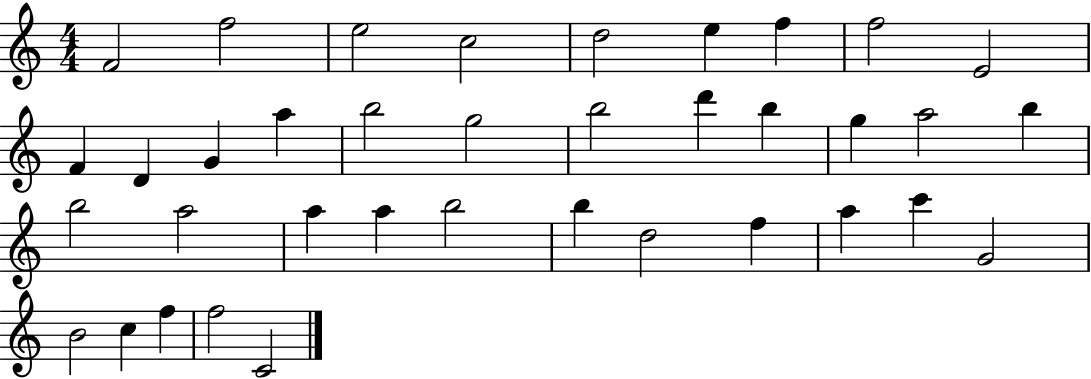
X:1
T:
M:4/4
L:1/8
K:C
F4 f4 | e4 c4 | d4 e2 f2 | f4 E4 |
F2 D2 G2 a2 | b4 g4 | b4 d'2 b2 | g2 a4 b2 |
b4 a4 | a2 a2 b4 | b2 d4 f2 | a2 c'2 G4 |
B4 c2 f2 | f4 C4 |]